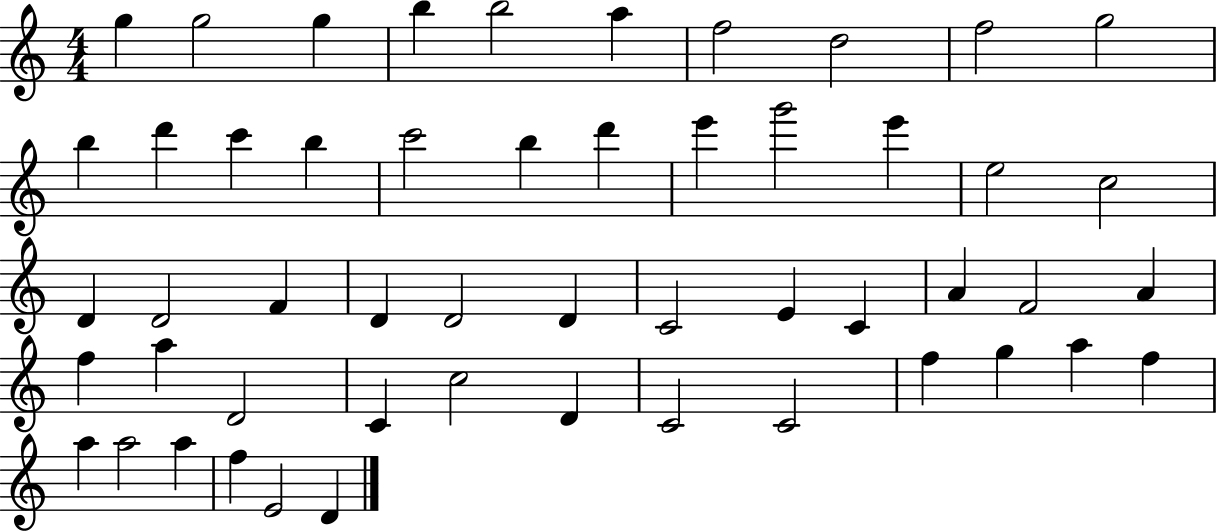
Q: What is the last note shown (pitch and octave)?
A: D4